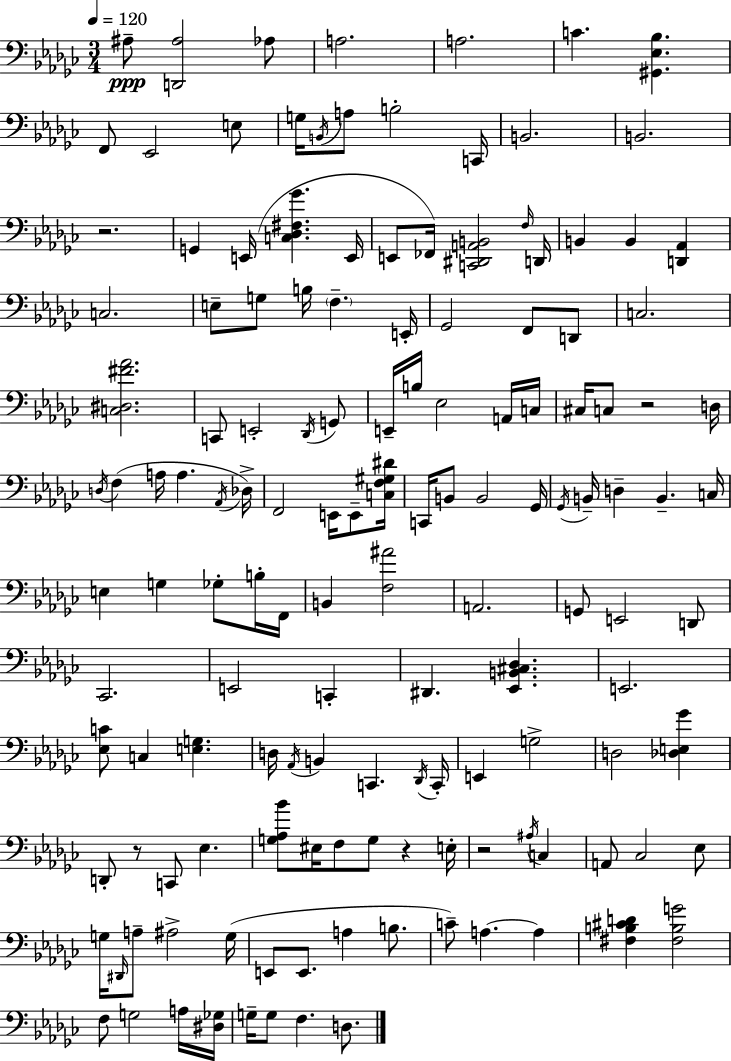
A#3/e [D2,A#3]/h Ab3/e A3/h. A3/h. C4/q. [G#2,Eb3,Bb3]/q. F2/e Eb2/h E3/e G3/s {B2/s} A3/e B3/h C2/s B2/h. B2/h. R/h. G2/q E2/s [C3,Db3,F#3,Gb4]/q. E2/s E2/e Fb2/s [C2,D#2,A2,B2]/h {F3/s} D2/s B2/q B2/q [D2,Ab2]/q C3/h. E3/e G3/e B3/s F3/q. E2/s Gb2/h F2/e D2/e C3/h. [C3,D#3,F#4,Ab4]/h. C2/e E2/h {Db2/s} G2/e E2/s B3/s Eb3/h A2/s C3/s C#3/s C3/e R/h D3/s {D3/s} F3/q A3/s A3/q. {Ab2/s} Db3/s F2/h E2/s E2/e [C3,F3,G#3,D#4]/s C2/s B2/e B2/h Gb2/s {Gb2/s} B2/s D3/q B2/q. C3/s E3/q G3/q Gb3/e B3/s F2/s B2/q [F3,A#4]/h A2/h. G2/e E2/h D2/e Cb2/h. E2/h C2/q D#2/q. [Eb2,B2,C#3,Db3]/q. E2/h. [Eb3,C4]/e C3/q [E3,G3]/q. D3/s {Ab2/s} B2/q C2/q. {Db2/s} C2/s E2/q G3/h D3/h [Db3,E3,Gb4]/q D2/e R/e C2/e Eb3/q. [G3,Ab3,Bb4]/e E#3/s F3/e G3/e R/q E3/s R/h {A#3/s} C3/q A2/e Cb3/h Eb3/e G3/s {D#2/s} A3/e A#3/h G3/s E2/e E2/e. A3/q B3/e. C4/e A3/q. A3/q [F#3,B3,C#4,D4]/q [F#3,B3,G4]/h F3/e G3/h A3/s [D#3,Gb3]/s G3/s G3/e F3/q. D3/e.